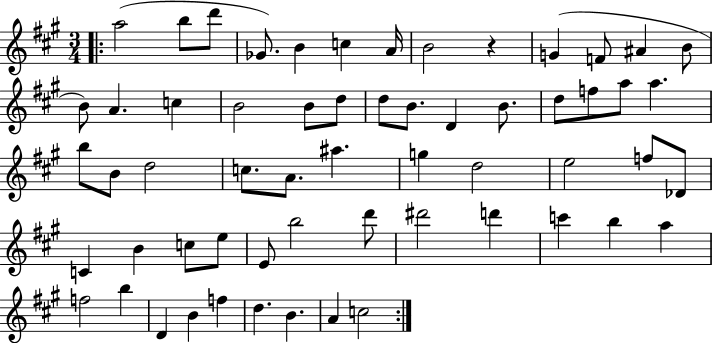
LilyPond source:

{
  \clef treble
  \numericTimeSignature
  \time 3/4
  \key a \major
  \repeat volta 2 { \bar ".|:" a''2( b''8 d'''8 | ges'8.) b'4 c''4 a'16 | b'2 r4 | g'4( f'8 ais'4 b'8 | \break b'8) a'4. c''4 | b'2 b'8 d''8 | d''8 b'8. d'4 b'8. | d''8 f''8 a''8 a''4. | \break b''8 b'8 d''2 | c''8. a'8. ais''4. | g''4 d''2 | e''2 f''8 des'8 | \break c'4 b'4 c''8 e''8 | e'8 b''2 d'''8 | dis'''2 d'''4 | c'''4 b''4 a''4 | \break f''2 b''4 | d'4 b'4 f''4 | d''4. b'4. | a'4 c''2 | \break }
}